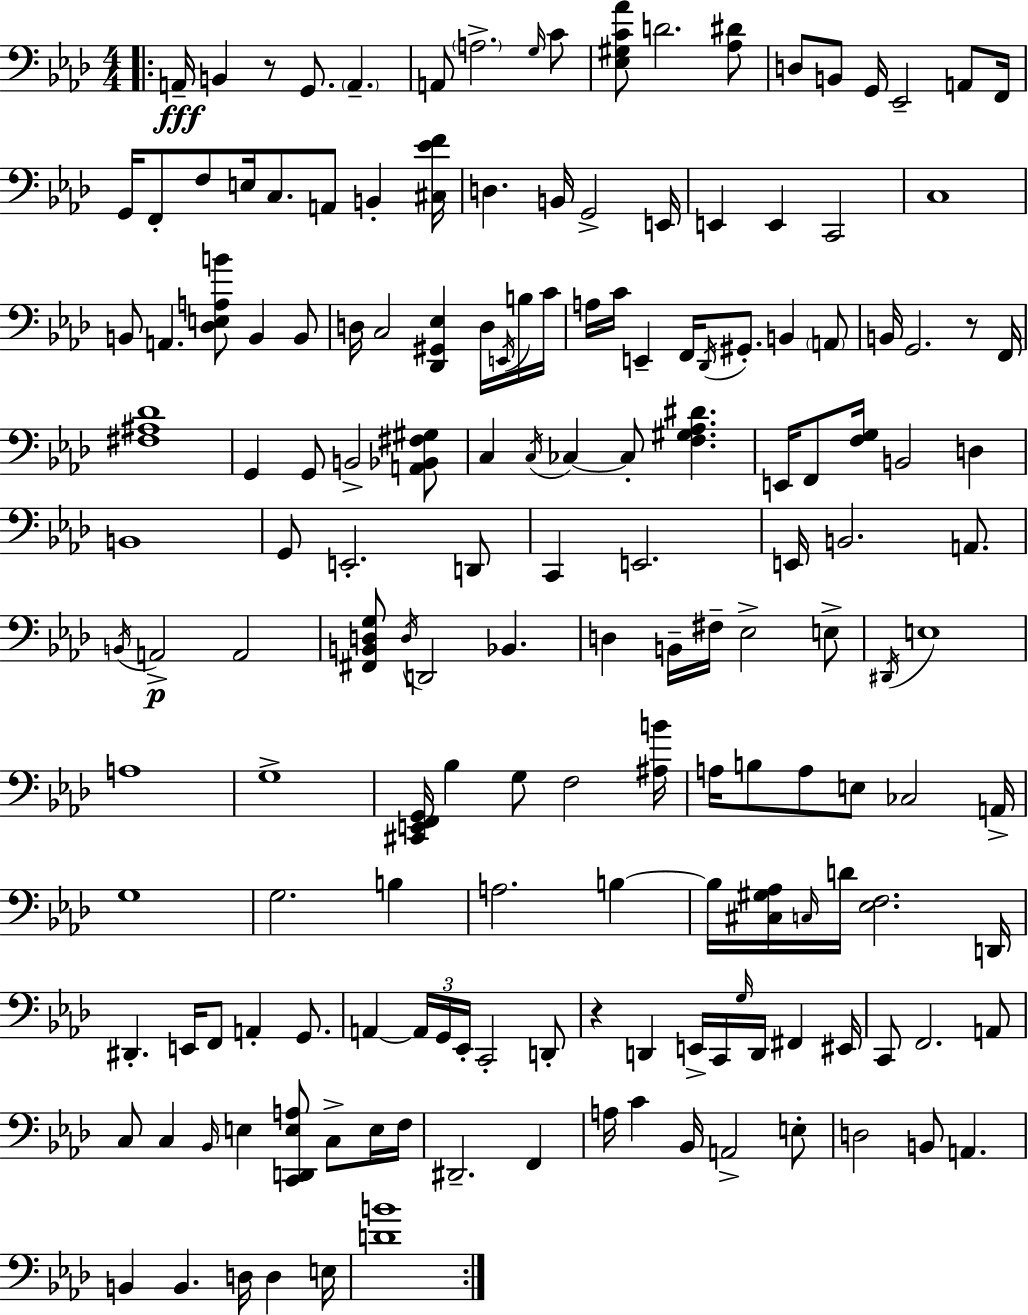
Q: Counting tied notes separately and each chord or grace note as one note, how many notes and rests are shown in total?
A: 166